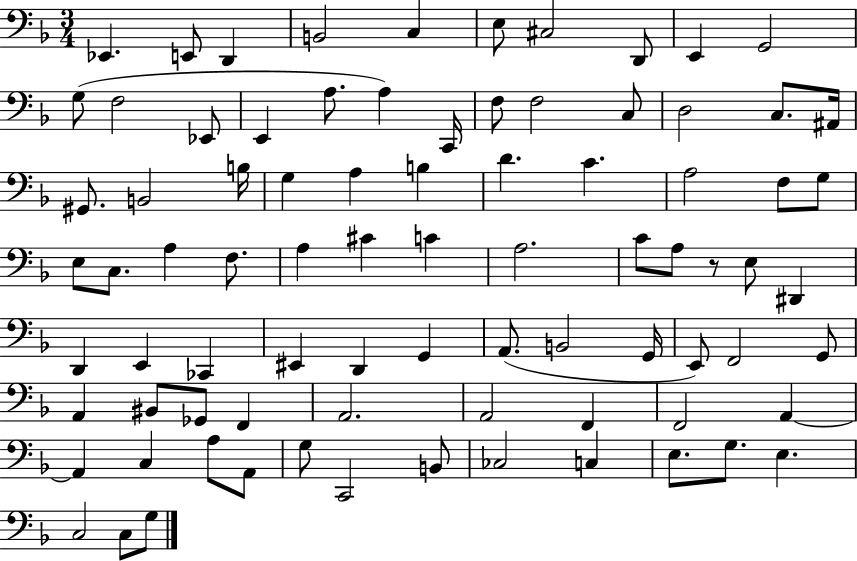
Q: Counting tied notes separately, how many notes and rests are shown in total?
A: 83